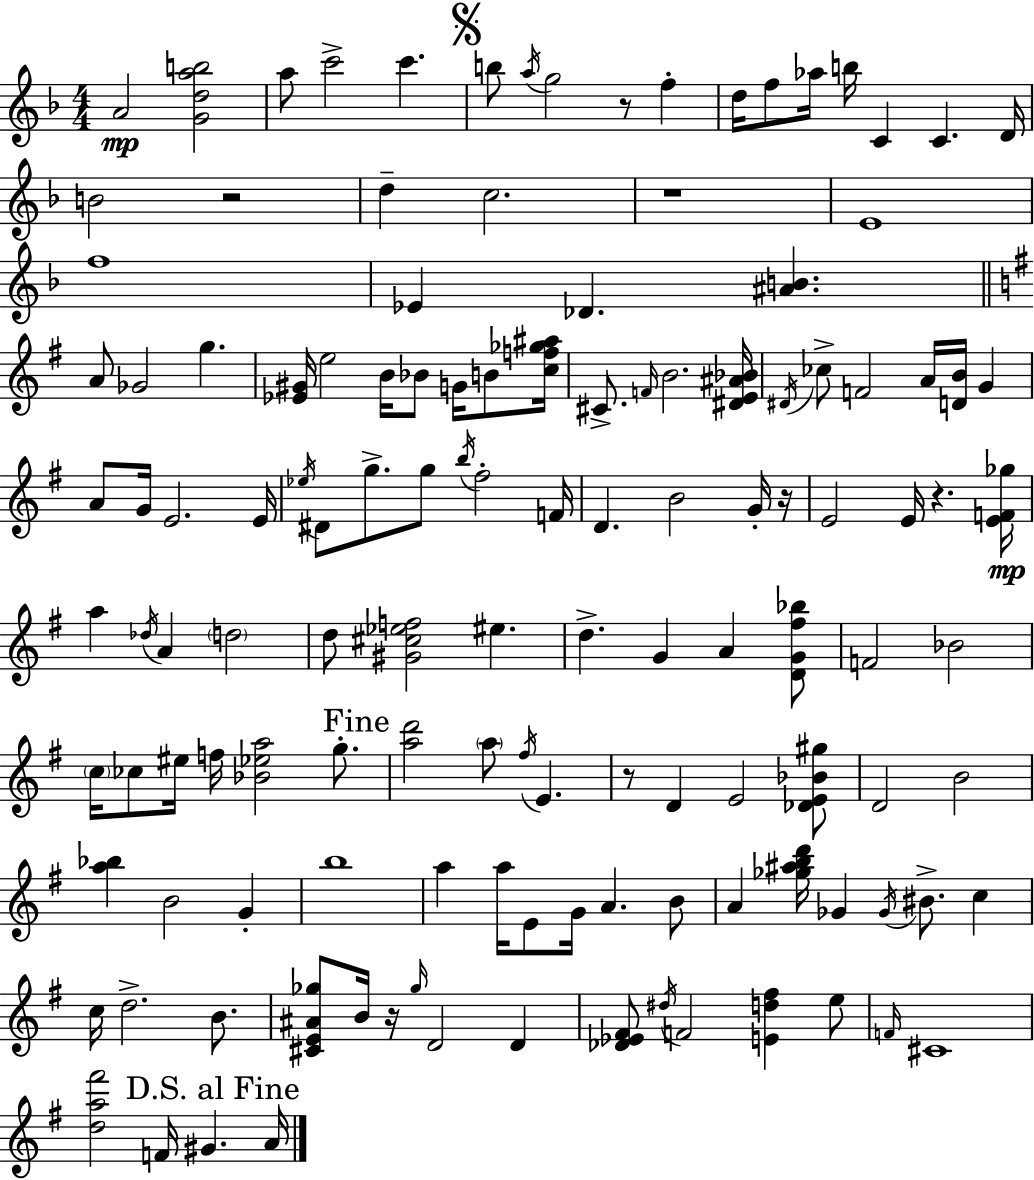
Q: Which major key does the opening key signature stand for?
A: F major